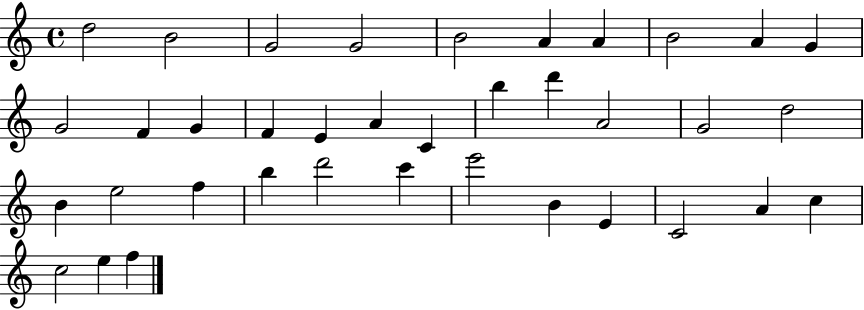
X:1
T:
M:C
L:1/8
K:C
d4 B4 | G4 G4 | B4 A2 A2 | B4 A2 G2 |
G4 F2 G2 | F2 E2 A2 C2 | b2 d'2 A4 | G4 d4 |
B2 e4 f2 | b2 d'4 c'2 | e'4 B2 E2 | C4 A2 c2 |
c4 e2 f2 |]